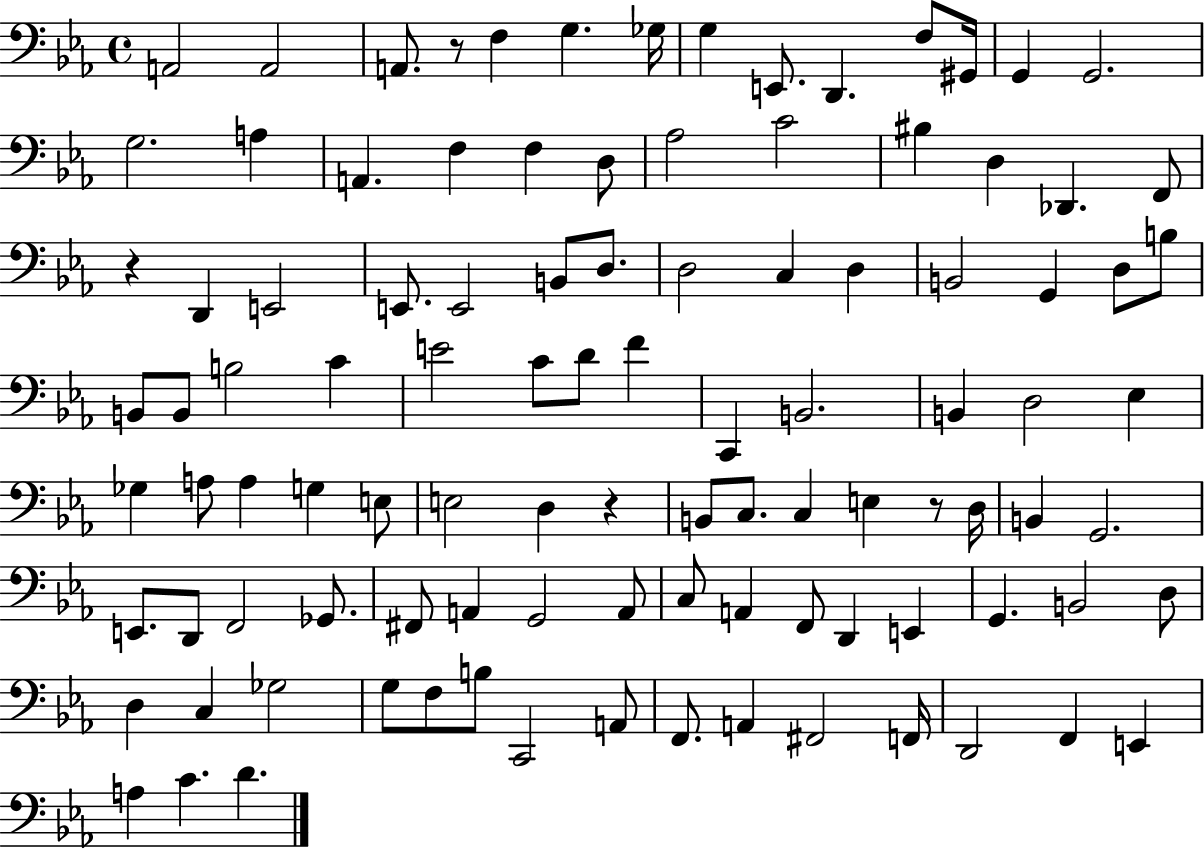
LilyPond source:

{
  \clef bass
  \time 4/4
  \defaultTimeSignature
  \key ees \major
  a,2 a,2 | a,8. r8 f4 g4. ges16 | g4 e,8. d,4. f8 gis,16 | g,4 g,2. | \break g2. a4 | a,4. f4 f4 d8 | aes2 c'2 | bis4 d4 des,4. f,8 | \break r4 d,4 e,2 | e,8. e,2 b,8 d8. | d2 c4 d4 | b,2 g,4 d8 b8 | \break b,8 b,8 b2 c'4 | e'2 c'8 d'8 f'4 | c,4 b,2. | b,4 d2 ees4 | \break ges4 a8 a4 g4 e8 | e2 d4 r4 | b,8 c8. c4 e4 r8 d16 | b,4 g,2. | \break e,8. d,8 f,2 ges,8. | fis,8 a,4 g,2 a,8 | c8 a,4 f,8 d,4 e,4 | g,4. b,2 d8 | \break d4 c4 ges2 | g8 f8 b8 c,2 a,8 | f,8. a,4 fis,2 f,16 | d,2 f,4 e,4 | \break a4 c'4. d'4. | \bar "|."
}